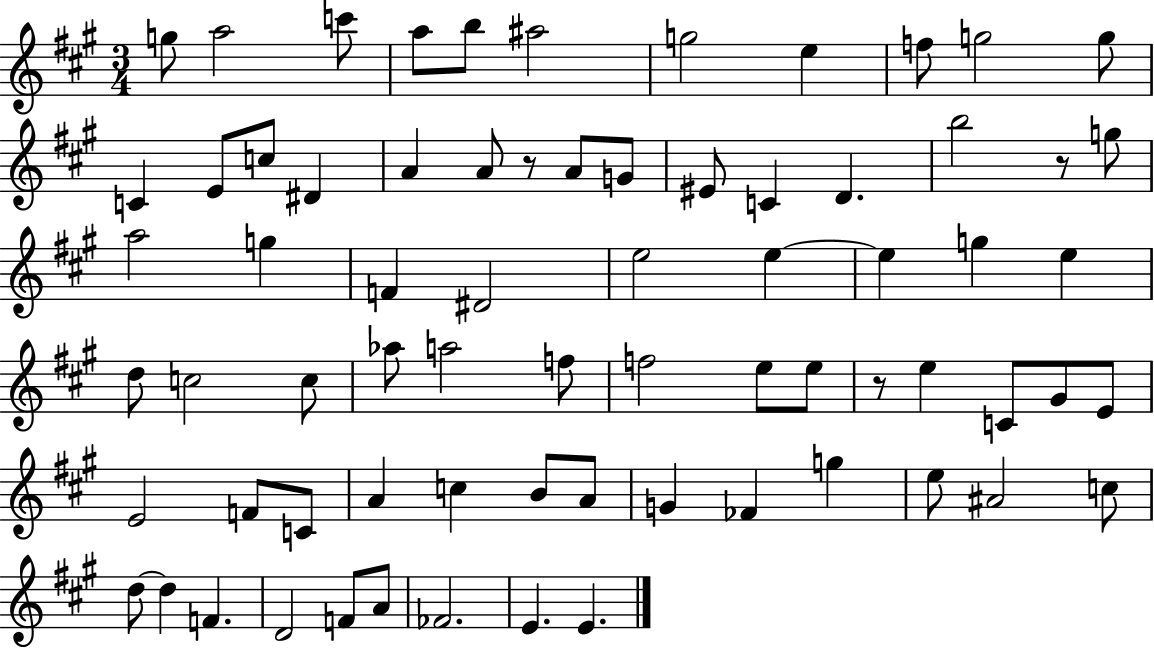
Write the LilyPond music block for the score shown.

{
  \clef treble
  \numericTimeSignature
  \time 3/4
  \key a \major
  g''8 a''2 c'''8 | a''8 b''8 ais''2 | g''2 e''4 | f''8 g''2 g''8 | \break c'4 e'8 c''8 dis'4 | a'4 a'8 r8 a'8 g'8 | eis'8 c'4 d'4. | b''2 r8 g''8 | \break a''2 g''4 | f'4 dis'2 | e''2 e''4~ | e''4 g''4 e''4 | \break d''8 c''2 c''8 | aes''8 a''2 f''8 | f''2 e''8 e''8 | r8 e''4 c'8 gis'8 e'8 | \break e'2 f'8 c'8 | a'4 c''4 b'8 a'8 | g'4 fes'4 g''4 | e''8 ais'2 c''8 | \break d''8~ d''4 f'4. | d'2 f'8 a'8 | fes'2. | e'4. e'4. | \break \bar "|."
}